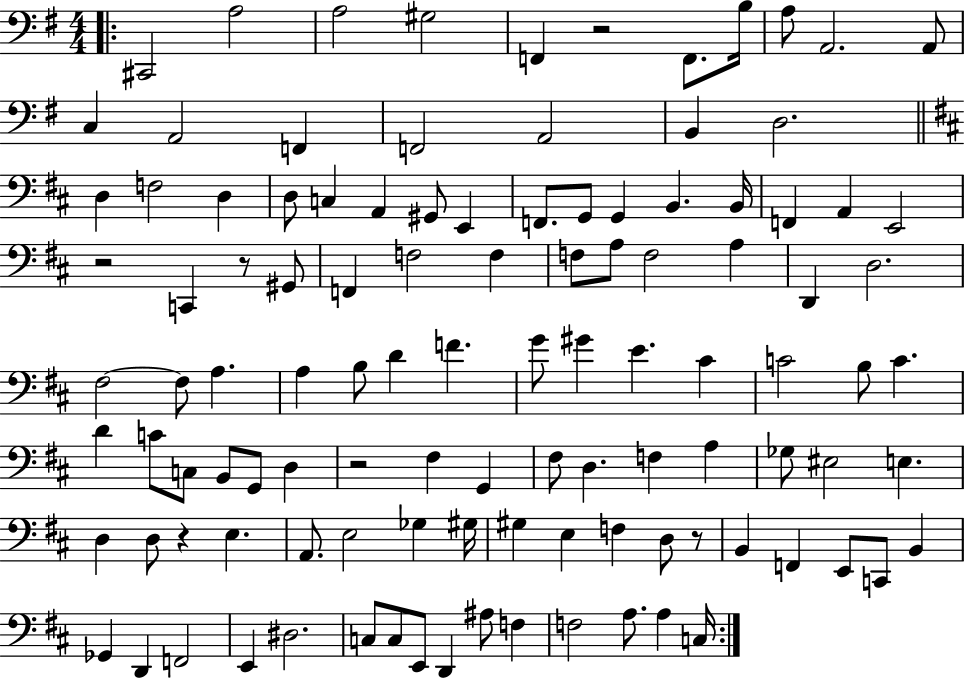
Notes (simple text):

C#2/h A3/h A3/h G#3/h F2/q R/h F2/e. B3/s A3/e A2/h. A2/e C3/q A2/h F2/q F2/h A2/h B2/q D3/h. D3/q F3/h D3/q D3/e C3/q A2/q G#2/e E2/q F2/e. G2/e G2/q B2/q. B2/s F2/q A2/q E2/h R/h C2/q R/e G#2/e F2/q F3/h F3/q F3/e A3/e F3/h A3/q D2/q D3/h. F#3/h F#3/e A3/q. A3/q B3/e D4/q F4/q. G4/e G#4/q E4/q. C#4/q C4/h B3/e C4/q. D4/q C4/e C3/e B2/e G2/e D3/q R/h F#3/q G2/q F#3/e D3/q. F3/q A3/q Gb3/e E#3/h E3/q. D3/q D3/e R/q E3/q. A2/e. E3/h Gb3/q G#3/s G#3/q E3/q F3/q D3/e R/e B2/q F2/q E2/e C2/e B2/q Gb2/q D2/q F2/h E2/q D#3/h. C3/e C3/e E2/e D2/q A#3/e F3/q F3/h A3/e. A3/q C3/s